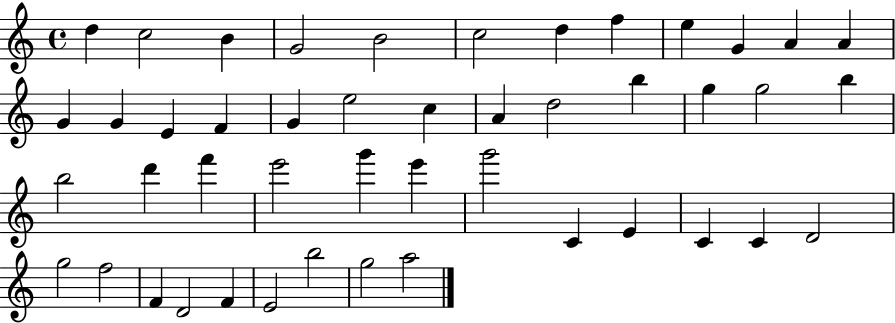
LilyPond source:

{
  \clef treble
  \time 4/4
  \defaultTimeSignature
  \key c \major
  d''4 c''2 b'4 | g'2 b'2 | c''2 d''4 f''4 | e''4 g'4 a'4 a'4 | \break g'4 g'4 e'4 f'4 | g'4 e''2 c''4 | a'4 d''2 b''4 | g''4 g''2 b''4 | \break b''2 d'''4 f'''4 | e'''2 g'''4 e'''4 | g'''2 c'4 e'4 | c'4 c'4 d'2 | \break g''2 f''2 | f'4 d'2 f'4 | e'2 b''2 | g''2 a''2 | \break \bar "|."
}